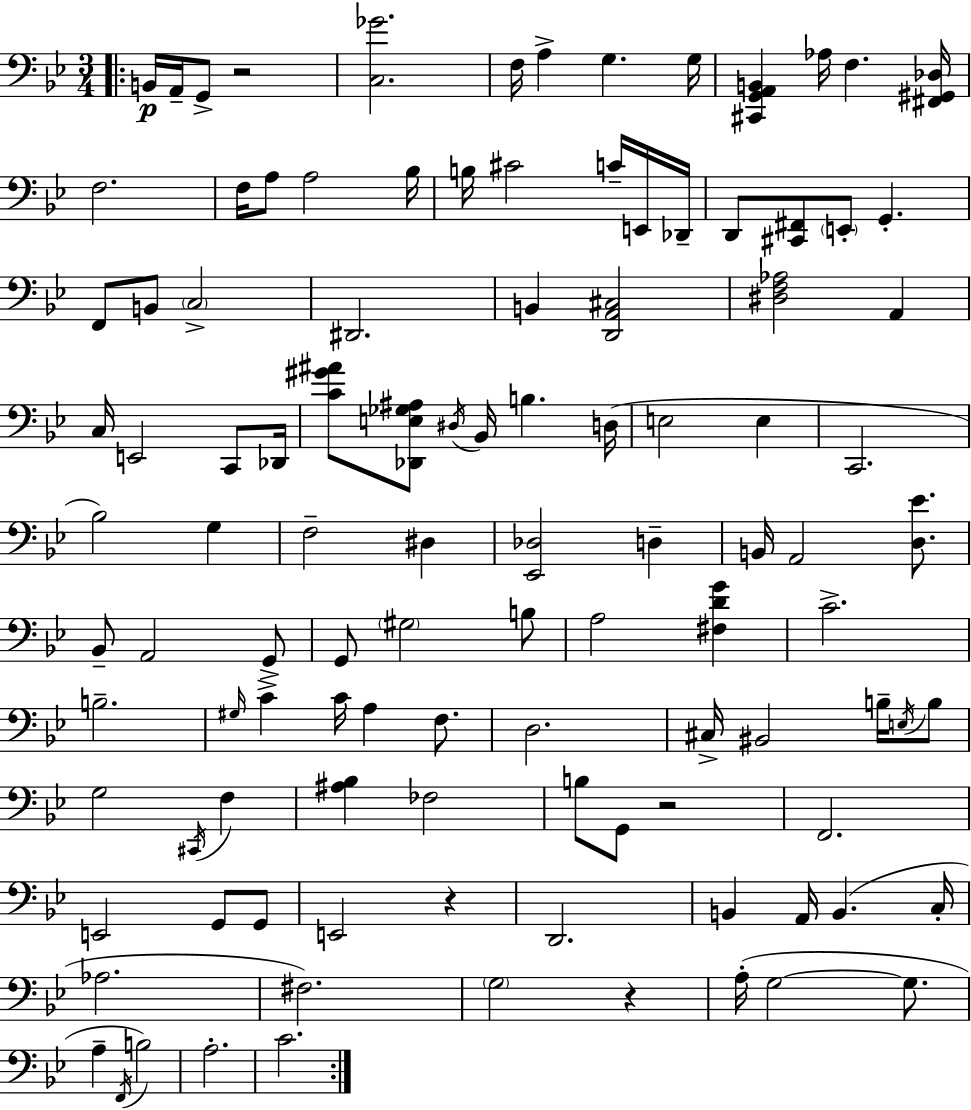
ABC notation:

X:1
T:
M:3/4
L:1/8
K:Bb clef=bass
|: !p!=B,,/2 !tenuto!A,,/2 !accent!G,, z4 | [C,_G]6 | F,/2 !accent!A,2 G,3 G,/2 | [^C,,G,,A,,=B,,]2 _A,/2 F,3 [^F,,^G,,_D,]/2 |
F,6 | F,/2 A, A,4 B,/2 | =B,/2 ^C4 !tenuto!=C/2 =E,,/2 !tenuto!_D,,/2 | D,, [^C,,^F,,] .=E,, .G,,3 |
F,, =B,, !accent!C,4 | ^D,,6 | =B,,2 [D,,A,,^C,]4 | [^D,F,_A,]4 =A,,2 |
C,/2 =E,,4 C,, _D,,/2 | [C^G^A] [_D,,=E,_G,^A,] {/^D,/2} B,,/2 =B,3 (=D,/2 | =E,4 =E,2 | C,,6 |
B,4) G,2 | !tenuto!F,4 ^D,2 | [E,,_D,]4 !tenuto!=D,2 | =B,,/2 A,,4 [D,E]3/2 |
!tenuto!B,, A,,4 !accent!G,, | G,, ^G,4 =B, | A,4 [^F,DG]2 | !accent!C6 |
!tenuto!=B,6 | {^G,/2} !accent!C2 C/2 A,2 F,3/2 | D,6 | !accent!^C,/2 ^B,,4 !tenuto!=B,/2 {/=E,/2} =B, |
G,4 {/^C,,/2} F,2 | [^A,B,]2 _F,4 | =B, G,, z4 | F,,6 |
=E,,4 G,, G,, | =E,,4 z2 | D,,6 | =B,,2 A,,/2 (=B,,3 .C,/2 |
_A,6 | ^F,6) | G,4 z2 | (.A,/2 G,4- G,3/2 |
!tenuto!A,2 {/F,,/2} =B,4) | .A,6 | C6 :|